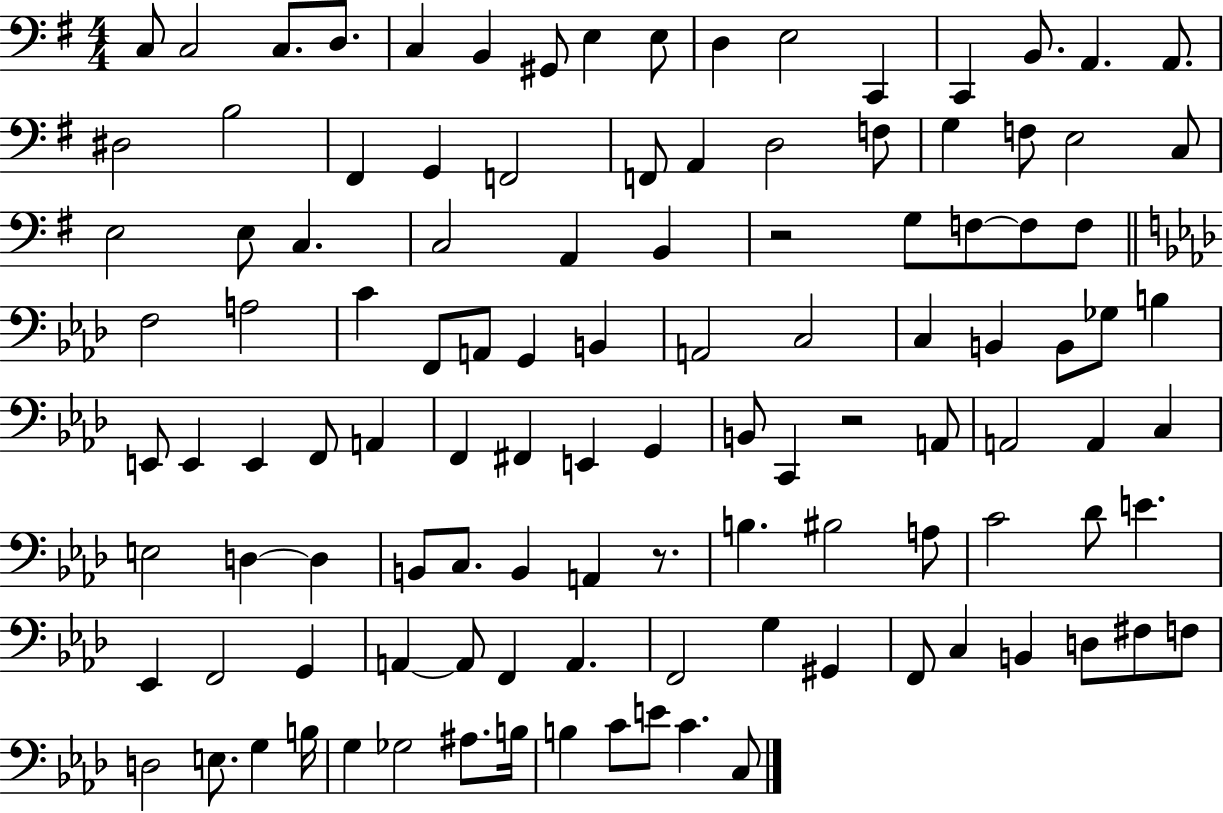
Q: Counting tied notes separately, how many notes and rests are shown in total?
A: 113